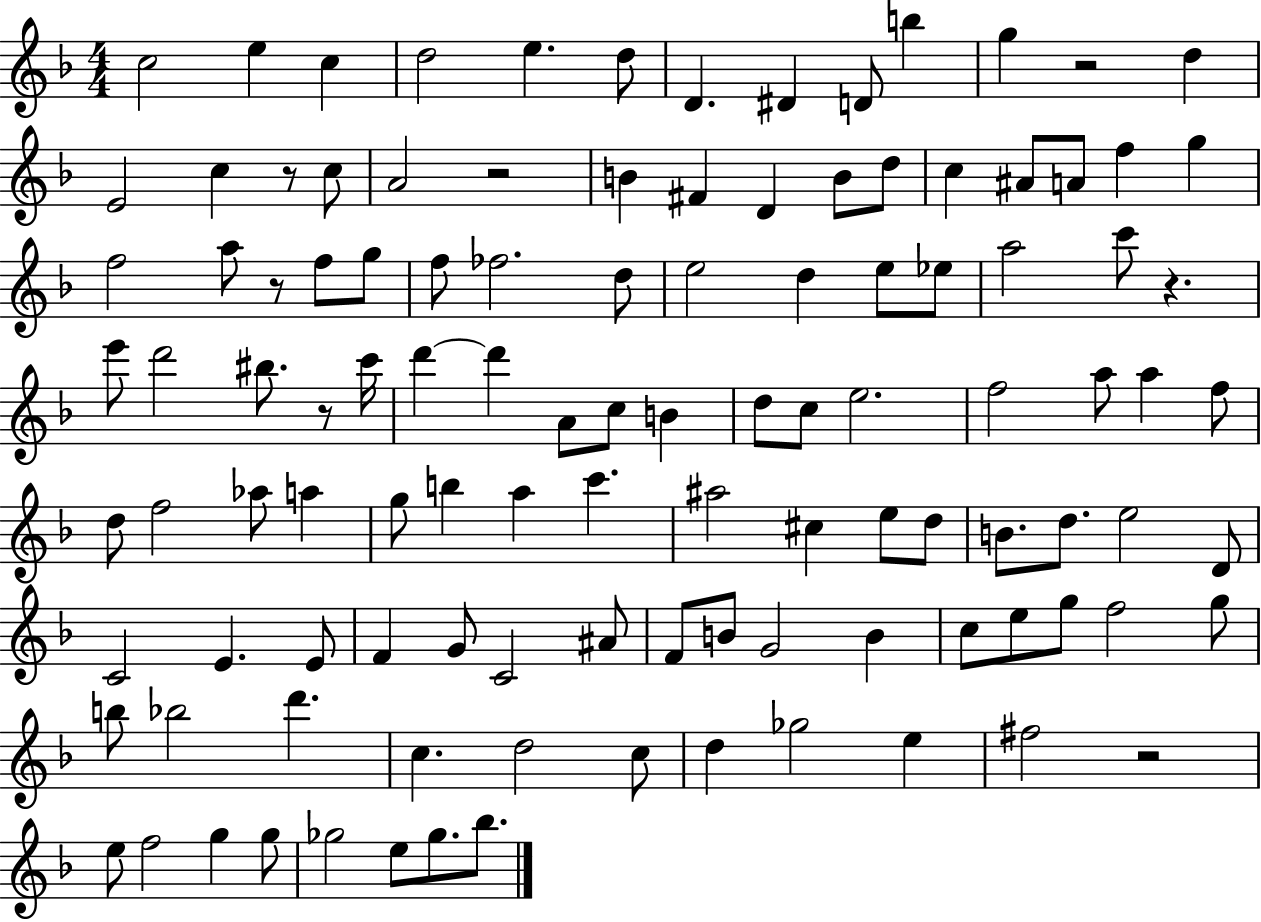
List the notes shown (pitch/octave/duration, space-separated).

C5/h E5/q C5/q D5/h E5/q. D5/e D4/q. D#4/q D4/e B5/q G5/q R/h D5/q E4/h C5/q R/e C5/e A4/h R/h B4/q F#4/q D4/q B4/e D5/e C5/q A#4/e A4/e F5/q G5/q F5/h A5/e R/e F5/e G5/e F5/e Fb5/h. D5/e E5/h D5/q E5/e Eb5/e A5/h C6/e R/q. E6/e D6/h B#5/e. R/e C6/s D6/q D6/q A4/e C5/e B4/q D5/e C5/e E5/h. F5/h A5/e A5/q F5/e D5/e F5/h Ab5/e A5/q G5/e B5/q A5/q C6/q. A#5/h C#5/q E5/e D5/e B4/e. D5/e. E5/h D4/e C4/h E4/q. E4/e F4/q G4/e C4/h A#4/e F4/e B4/e G4/h B4/q C5/e E5/e G5/e F5/h G5/e B5/e Bb5/h D6/q. C5/q. D5/h C5/e D5/q Gb5/h E5/q F#5/h R/h E5/e F5/h G5/q G5/e Gb5/h E5/e Gb5/e. Bb5/e.